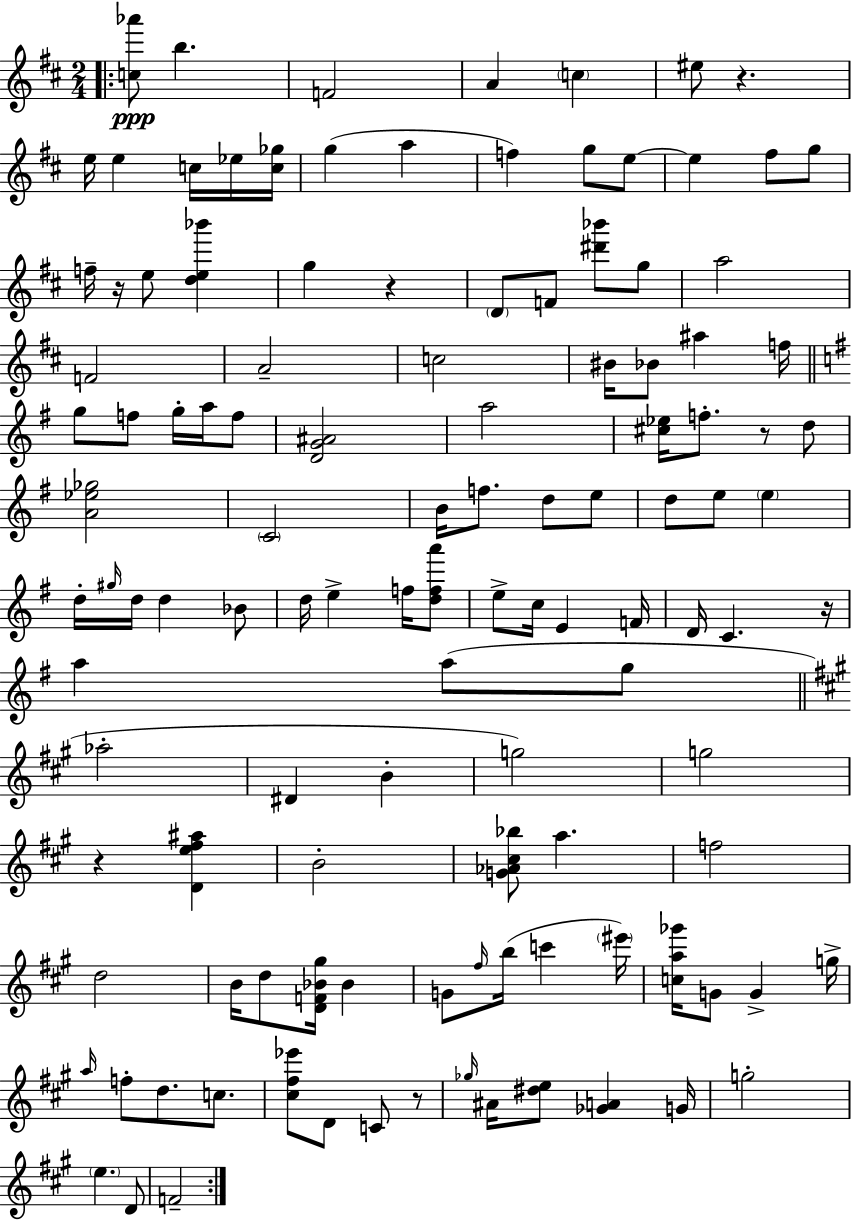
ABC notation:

X:1
T:
M:2/4
L:1/8
K:D
|: !ppp![=c_a'] b3 | =F4 | A2 =c2 | ^e z3 |
e/2 e2 =c/2 _e/2 [=c_g]/2 | (g2 a2 | =f2) g e- | e2 f g |
!tenuto!=f/2 z/2 e [de_b']2 | g2 z2 | D =F [^d'_b'] g | a4 |
=F4 | !tenuto!A4 | =c4 | ^B/2 _B ^a2 =f/2 ||
K:G
g =f .g/2 a/2 =f | [DG^A]4 | a4 | [^c_e]/2 .=f3/2 z d |
[A_e_g]4 | C4 | B/2 =f3/2 d e | d e e2 |
.d/2 {^g/2} d/2 d2 _B | d/2 !accent!e2 =f/2 [d=fa'] | !accent!e c/2 E2 =F/2 | D/2 C3 z/2 |
a2 (a g ||
K:A
._a4 | ^D2 .B2 | =g4) | =g4 |
z2 [Def^a]2 | .B4 | [=G_Ac_b] =a3 | =f4 |
d4 | B/2 d [D=F_Bg]/2 _B2 | =G {f/2} (b/2 =c'2 ^e'/2) | [=ca_g']/2 =G !accent!=G2 !accent!=g/2 |
{a/2} .=f d3/2 =c3/2 | [cf_e'] D =C z | {_g/2} ^A/2 [^de] [_G=A]2 =G/2 | .=g4 |
e3 D | !tenuto!=F4 :|